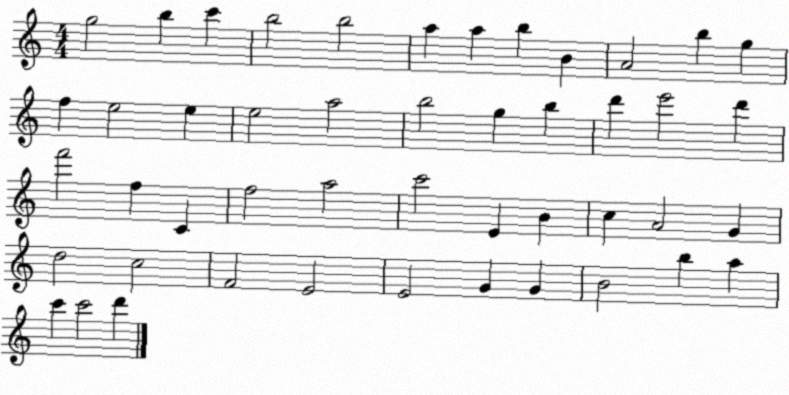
X:1
T:
M:4/4
L:1/8
K:C
g4 b2 c'2 | b4 b4 | a2 a2 b2 B2 | A4 b2 g2 |
f2 e4 e2 | e4 a4 | b4 g2 b2 | d'2 e'4 d'2 |
f'4 f2 C2 | f4 a4 | c'4 E2 B2 | c2 A4 G2 |
d4 c4 | F4 E4 | E4 G2 G2 | B4 b2 a2 |
c'2 c'4 d'2 |]